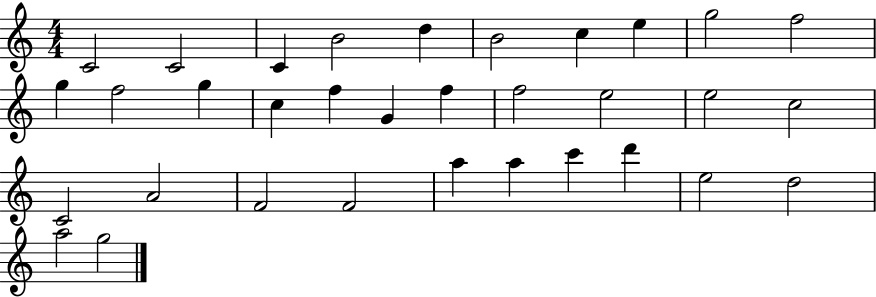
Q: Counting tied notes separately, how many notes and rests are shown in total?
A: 33